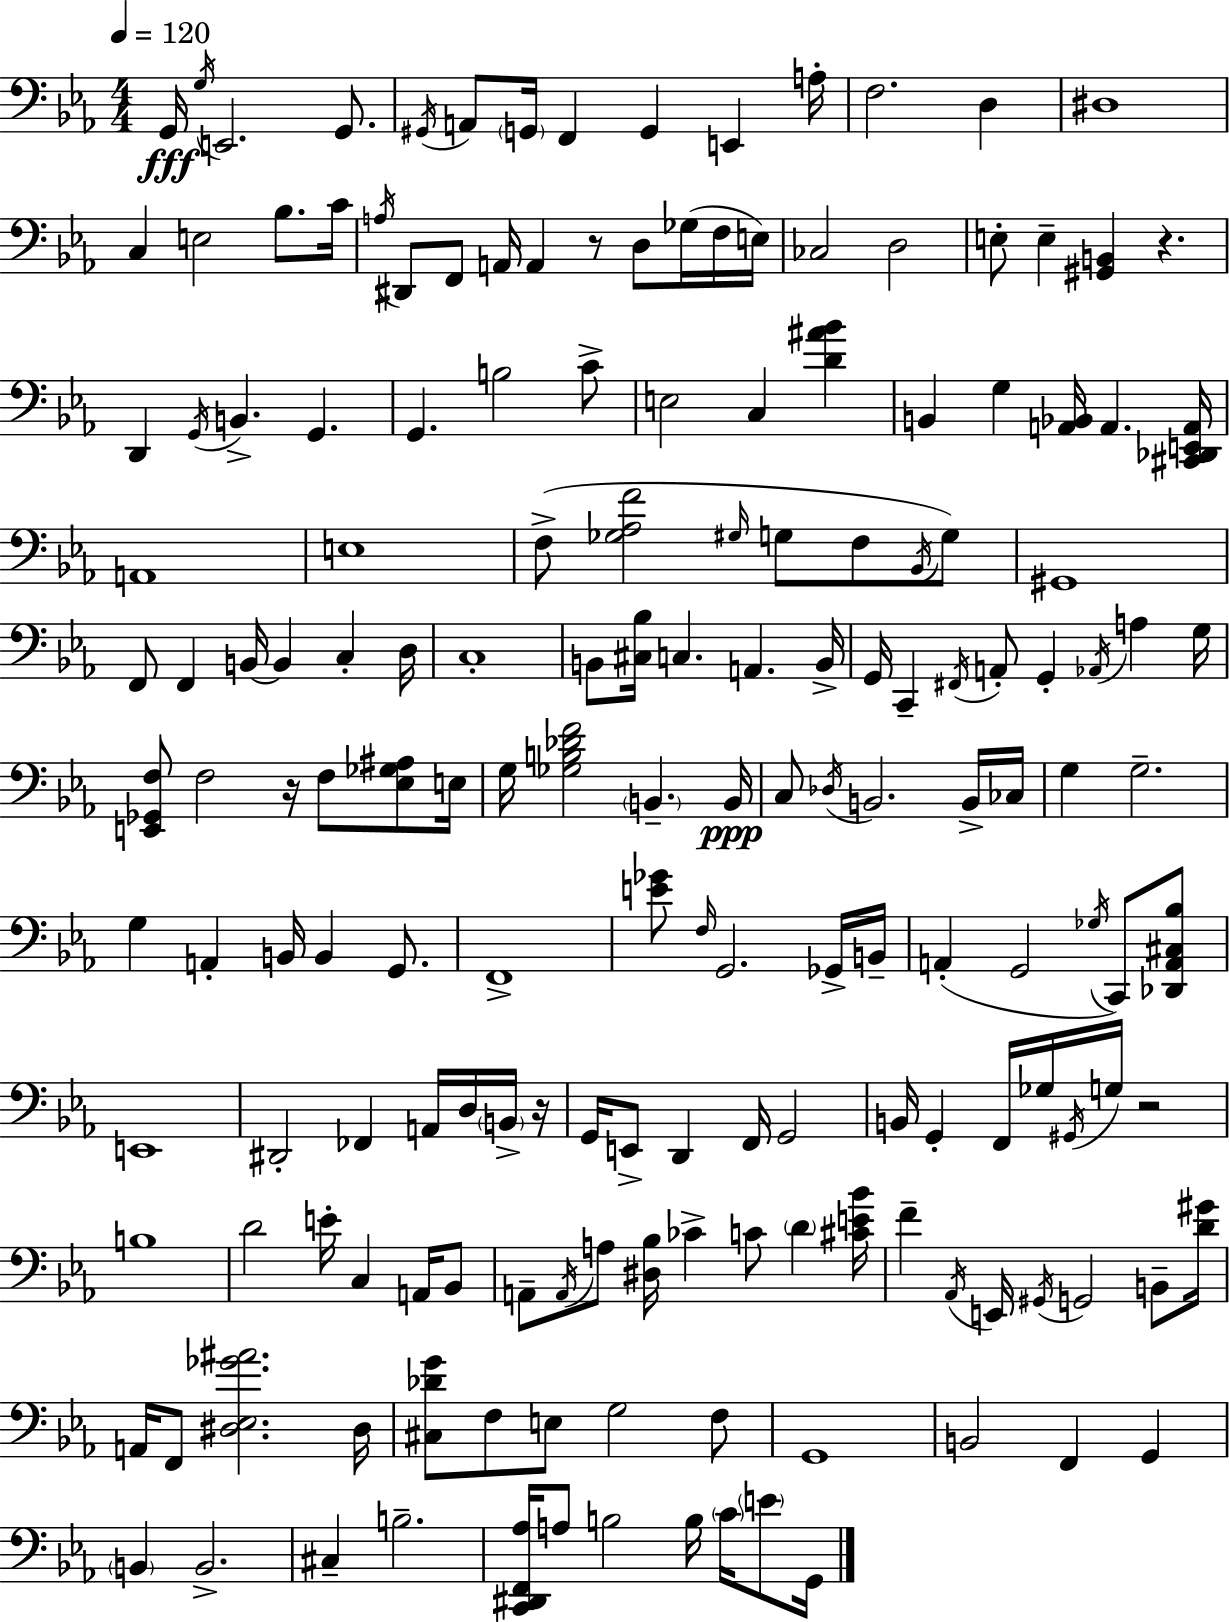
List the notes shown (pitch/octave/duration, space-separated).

G2/s {G3/s} E2/h. G2/e. {G#2/s} A2/e G2/s F2/q G2/q E2/q A3/s F3/h. D3/q D#3/w C3/q E3/h Bb3/e. C4/s {A3/s} D#2/e F2/e A2/s A2/q R/e D3/e Gb3/s F3/s E3/s Cb3/h D3/h E3/e E3/q [G#2,B2]/q R/q. D2/q {G2/s} B2/q. G2/q. G2/q. B3/h C4/e E3/h C3/q [D4,A#4,Bb4]/q B2/q G3/q [A2,Bb2]/s A2/q. [C#2,Db2,E2,A2]/s A2/w E3/w F3/e [Gb3,Ab3,F4]/h {G#3/s} G3/e F3/e {Bb2/s} G3/e G#2/w F2/e F2/q B2/s B2/q C3/q D3/s C3/w B2/e [C#3,Bb3]/s C3/q. A2/q. B2/s G2/s C2/q {F#2/s} A2/e G2/q {Ab2/s} A3/q G3/s [E2,Gb2,F3]/e F3/h R/s F3/e [Eb3,Gb3,A#3]/e E3/s G3/s [Gb3,B3,Db4,F4]/h B2/q. B2/s C3/e {Db3/s} B2/h. B2/s Cb3/s G3/q G3/h. G3/q A2/q B2/s B2/q G2/e. F2/w [E4,Gb4]/e {F3/s} G2/h. Gb2/s B2/s A2/q G2/h {Gb3/s} C2/e [Db2,A2,C#3,Bb3]/e E2/w D#2/h Fb2/q A2/s D3/s B2/s R/s G2/s E2/e D2/q F2/s G2/h B2/s G2/q F2/s Gb3/s {G#2/s} G3/s R/h B3/w D4/h E4/s C3/q A2/s Bb2/e A2/e {A2/s} A3/e [D#3,Bb3]/s Cb4/q C4/e D4/q [C#4,E4,Bb4]/s F4/q {Ab2/s} E2/s {G#2/s} G2/h B2/e [D4,G#4]/s A2/s F2/e [D#3,Eb3,Gb4,A#4]/h. D#3/s [C#3,Db4,G4]/e F3/e E3/e G3/h F3/e G2/w B2/h F2/q G2/q B2/q B2/h. C#3/q B3/h. [C2,D#2,F2,Ab3]/s A3/e B3/h B3/s C4/s E4/e G2/s